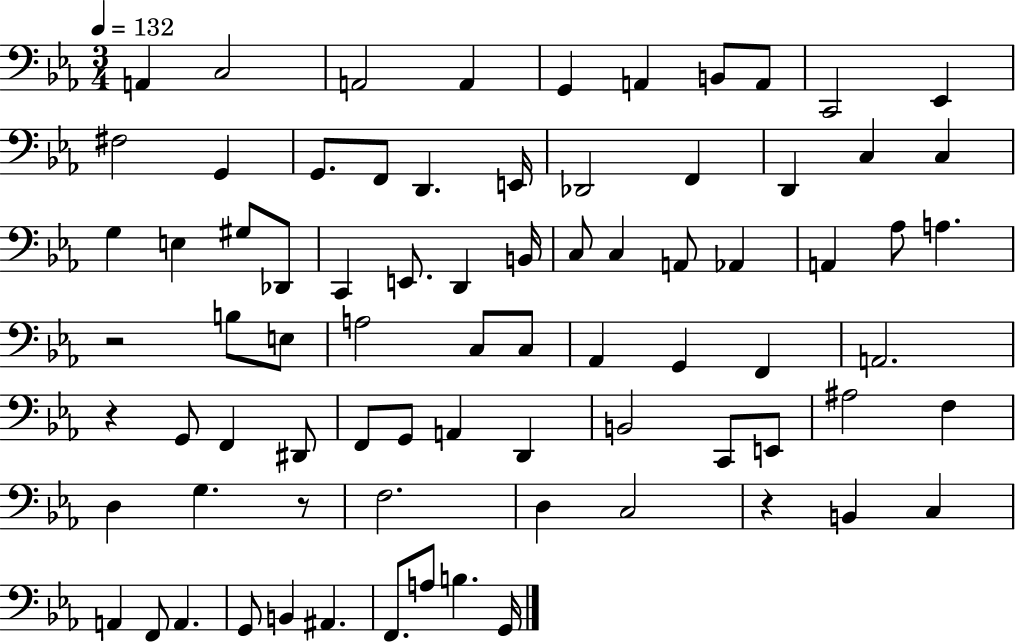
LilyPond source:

{
  \clef bass
  \numericTimeSignature
  \time 3/4
  \key ees \major
  \tempo 4 = 132
  a,4 c2 | a,2 a,4 | g,4 a,4 b,8 a,8 | c,2 ees,4 | \break fis2 g,4 | g,8. f,8 d,4. e,16 | des,2 f,4 | d,4 c4 c4 | \break g4 e4 gis8 des,8 | c,4 e,8. d,4 b,16 | c8 c4 a,8 aes,4 | a,4 aes8 a4. | \break r2 b8 e8 | a2 c8 c8 | aes,4 g,4 f,4 | a,2. | \break r4 g,8 f,4 dis,8 | f,8 g,8 a,4 d,4 | b,2 c,8 e,8 | ais2 f4 | \break d4 g4. r8 | f2. | d4 c2 | r4 b,4 c4 | \break a,4 f,8 a,4. | g,8 b,4 ais,4. | f,8. a8 b4. g,16 | \bar "|."
}